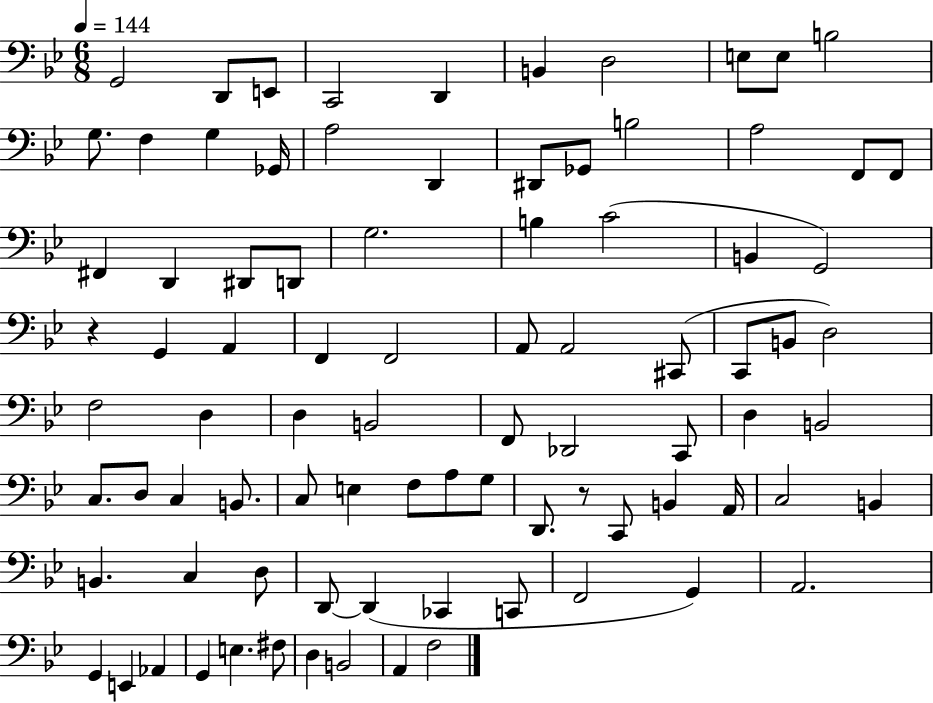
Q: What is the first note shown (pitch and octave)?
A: G2